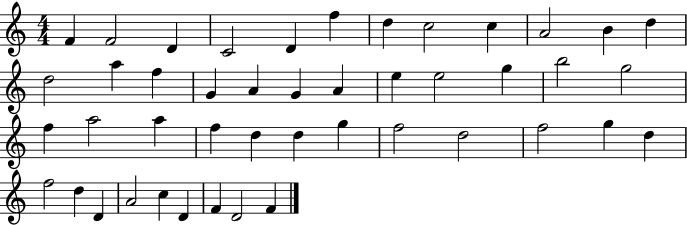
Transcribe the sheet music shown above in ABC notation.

X:1
T:
M:4/4
L:1/8
K:C
F2 F4 D2 | C4 D2 f2 | d2 c4 c2 | A4 B2 d2 |
d4 a2 f2 | G2 A2 G2 A2 | e2 e4 g2 | b4 g4 |
f2 a4 a2 | f2 d2 d2 g2 | f4 d4 | f4 g2 d2 |
f4 d2 D2 | A4 c2 D2 | F2 D4 F2 |]